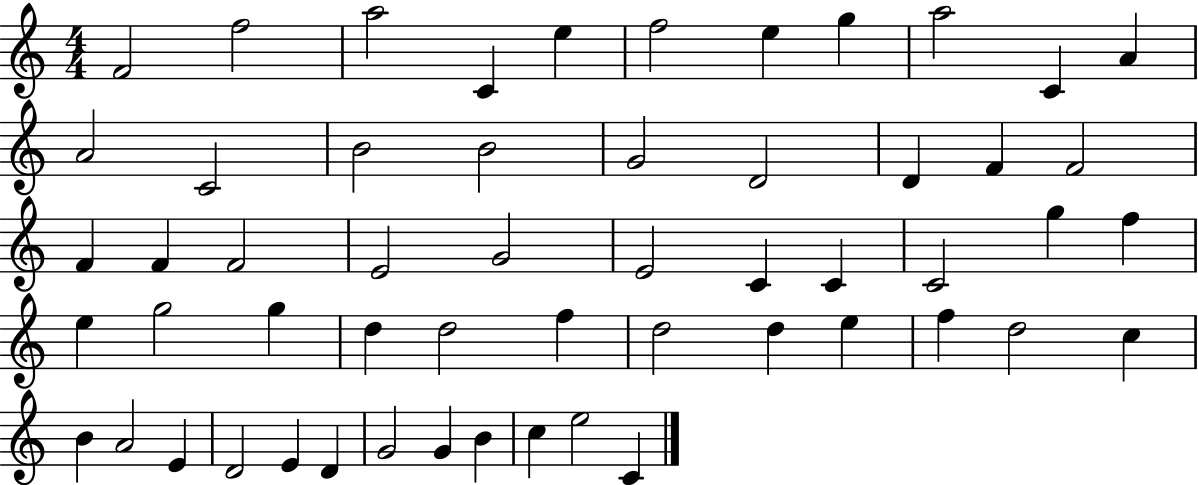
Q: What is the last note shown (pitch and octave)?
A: C4